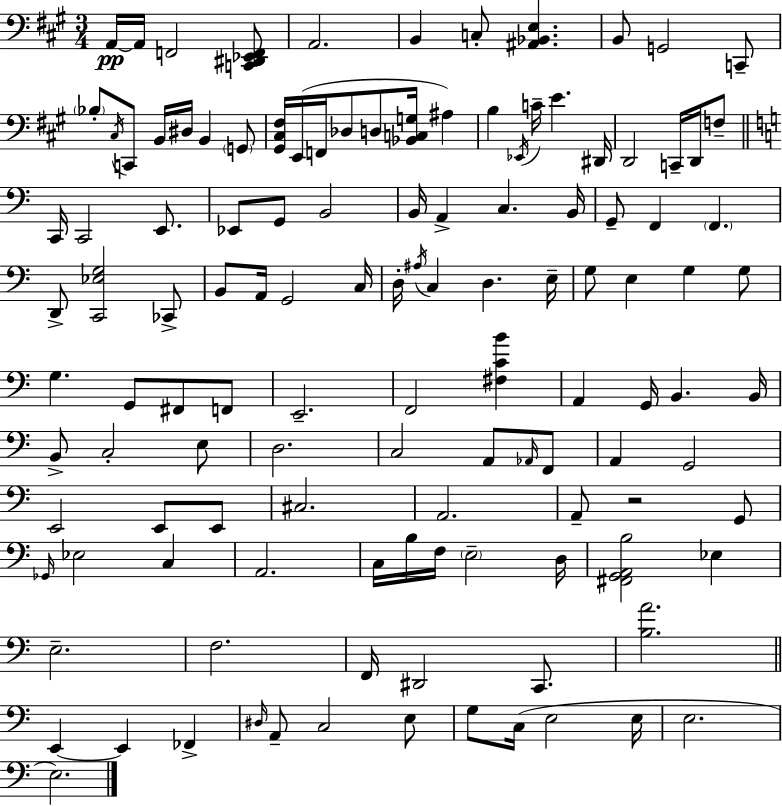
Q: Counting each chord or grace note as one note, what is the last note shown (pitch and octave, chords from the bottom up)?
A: E3